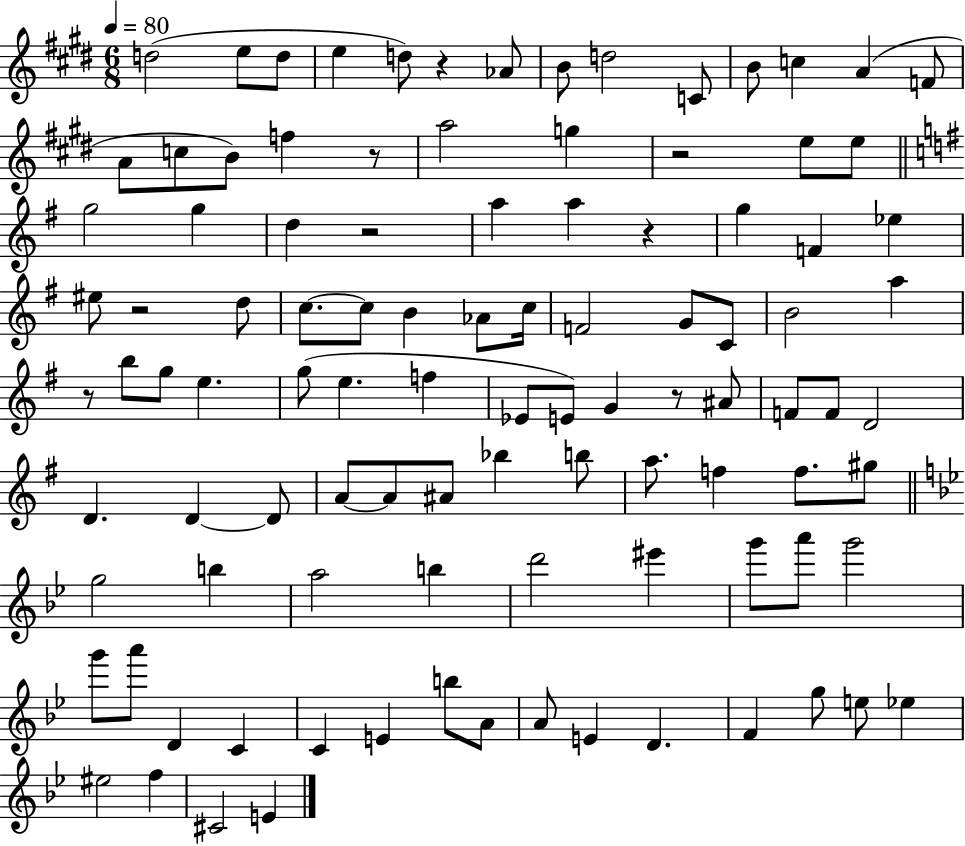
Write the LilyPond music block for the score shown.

{
  \clef treble
  \numericTimeSignature
  \time 6/8
  \key e \major
  \tempo 4 = 80
  d''2( e''8 d''8 | e''4 d''8) r4 aes'8 | b'8 d''2 c'8 | b'8 c''4 a'4( f'8 | \break a'8 c''8 b'8) f''4 r8 | a''2 g''4 | r2 e''8 e''8 | \bar "||" \break \key e \minor g''2 g''4 | d''4 r2 | a''4 a''4 r4 | g''4 f'4 ees''4 | \break eis''8 r2 d''8 | c''8.~ c''8 b'4 aes'8 c''16 | f'2 g'8 c'8 | b'2 a''4 | \break r8 b''8 g''8 e''4. | g''8( e''4. f''4 | ees'8 e'8) g'4 r8 ais'8 | f'8 f'8 d'2 | \break d'4. d'4~ d'8 | a'8~ a'8 ais'8 bes''4 b''8 | a''8. f''4 f''8. gis''8 | \bar "||" \break \key g \minor g''2 b''4 | a''2 b''4 | d'''2 eis'''4 | g'''8 a'''8 g'''2 | \break g'''8 a'''8 d'4 c'4 | c'4 e'4 b''8 a'8 | a'8 e'4 d'4. | f'4 g''8 e''8 ees''4 | \break eis''2 f''4 | cis'2 e'4 | \bar "|."
}